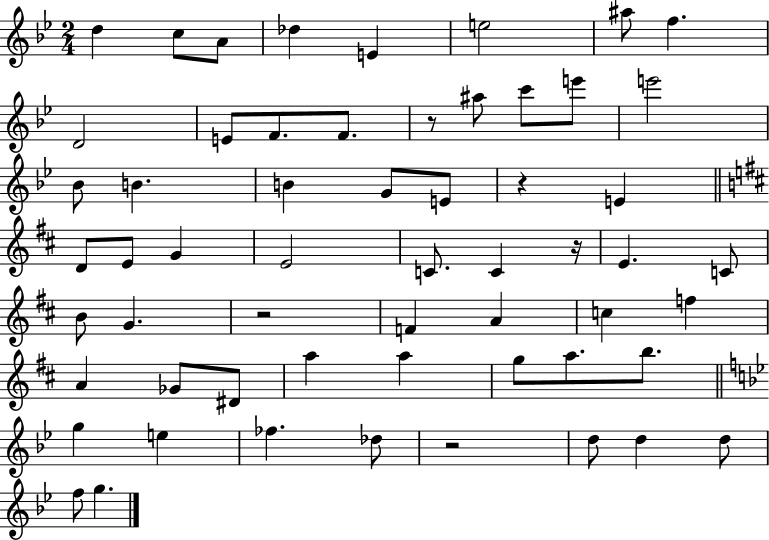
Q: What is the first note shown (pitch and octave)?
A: D5